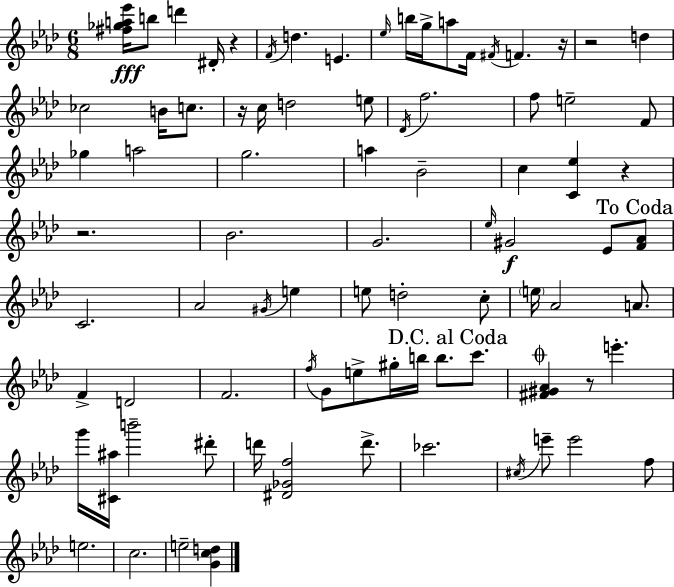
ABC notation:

X:1
T:
M:6/8
L:1/8
K:Fm
!fff![^f_g=ae']/2 =b =d'2 .^D/2 z2 | {/F/2} =d3 =E3 | {e/2} =b/2 !accent!g/2 =a F/2 {/^F/2} =F3 z/2 | z4 =d2 |
_c4 =B/2 =c3/2 | z/2 c/2 =d4 =e | {/D/2} f6 | f !tenuto!=e4 F |
_g2 =a4 | g6 | =a2 !tenuto!B4 | c2 [Ce]2 z2 |
z6 | B6 | G6 | {e/2} !f!^G4 E [FA] "^To Coda"|
C6 | A4 {/^G/2} =e2 | =e .=d4 .c | =e/2 A4 =A3/2 |
!accent!F2 =D4 | F6 | {/f/2} G !accent!=e .^g/2 =b/2 =b3/2 c'3/2 "^D.C. al Coda"| !coda![^F^GA]2 z .=e'3 |
g'/2 [^C^a]/2 !tenuto!=b'4 .^d' | =d'/2 [^D_Gf]4 !accent!=d'3/2 | _c'6 | {/^c/2} !tenuto!=e' =e'4 f |
=e6 | c6 | !tenuto!=e4 [Gc=d]2 |]